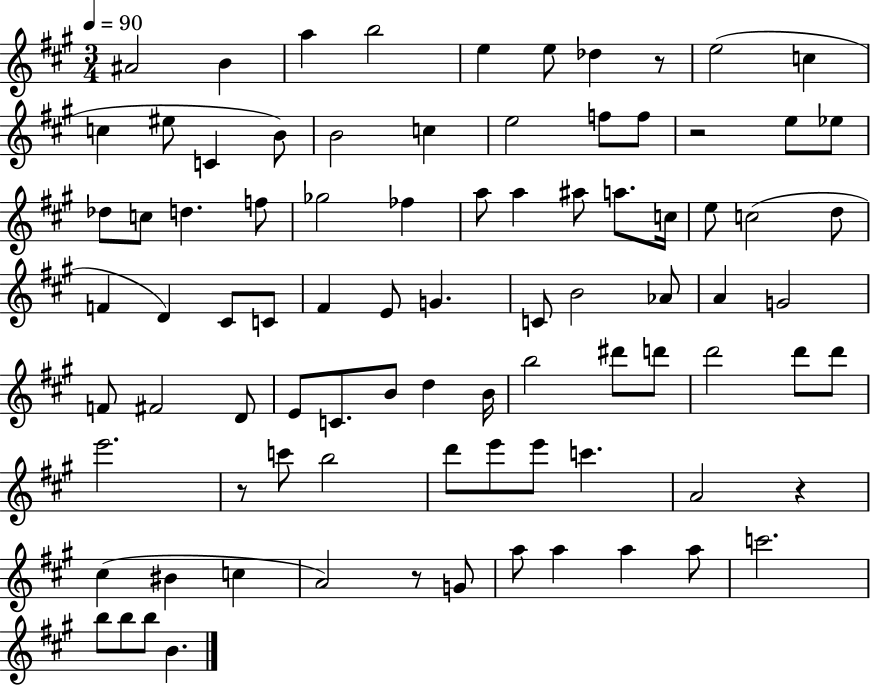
X:1
T:
M:3/4
L:1/8
Q:1/4=90
K:A
^A4 B2 | a2 b4 | e2 e _d2 z | (e4 =c2 |
=c2 ^e =C2 B) | B4 =c2 | e4 =f =f | z4 e _e |
_d =c =d3 =f | _g4 _f2 | a a2 ^a =a3/2 =c/2 | e (=c4 d |
=F2 D2) C =C | F2 E =G3 | =C B4 _A | A2 =G4 |
=F ^F4 D | E =C3/2 B d2 B/2 | b4 ^d' =d' | d'4 d' d' |
e'6 | z =c' b4 | d' e' e' =c'3 | A4 z2 |
(c2 ^B2 =c2 | A4) z =G | a a2 a2 a | =c'6 |
b b b B3 |]